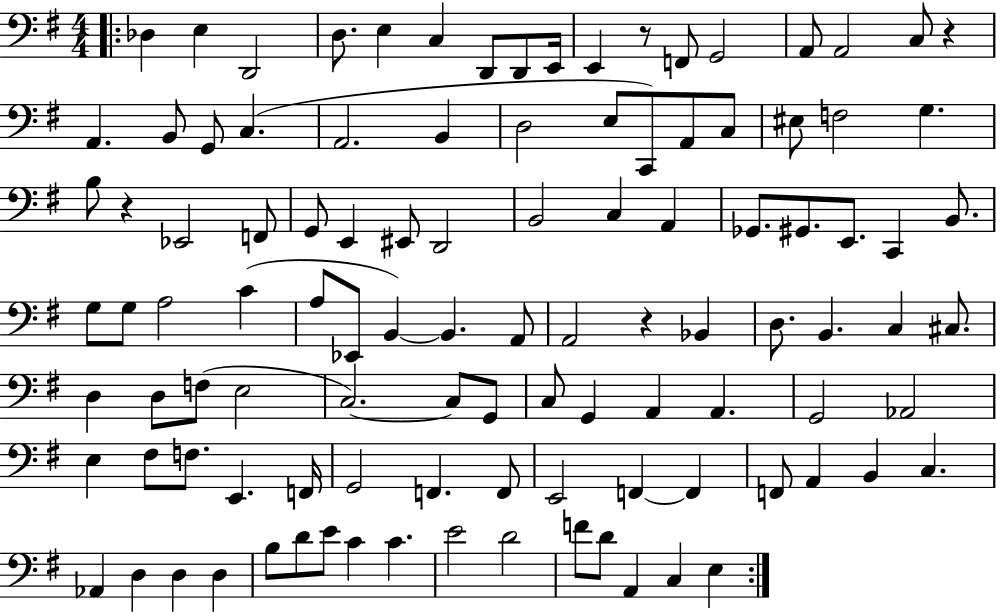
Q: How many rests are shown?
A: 4